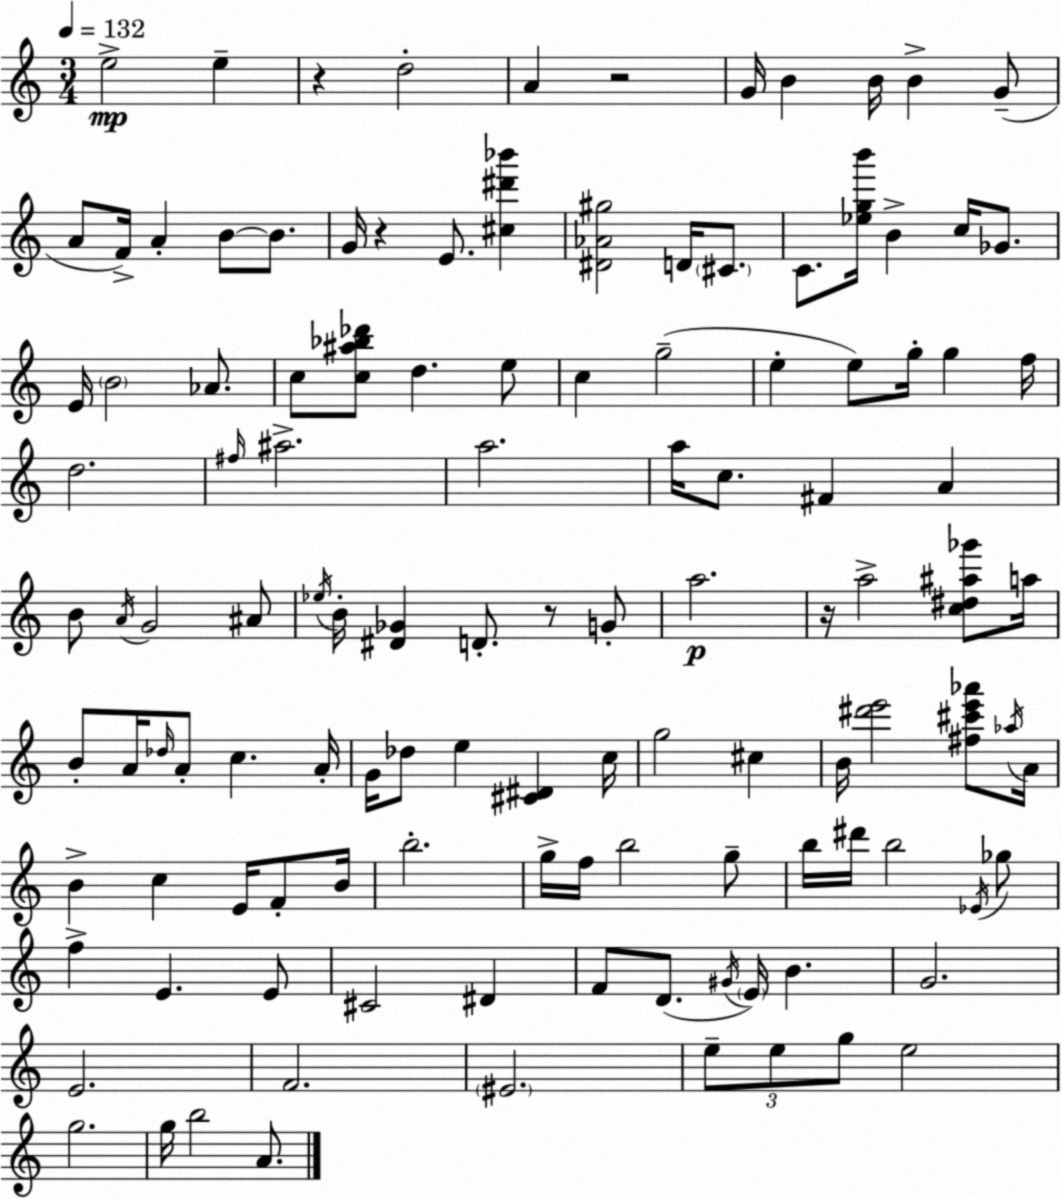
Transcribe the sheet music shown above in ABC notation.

X:1
T:
M:3/4
L:1/8
Q:1/4=132
K:C
!mp!!accent!e4 !tenuto!e2 | z2 .d4 | A2 z4 | G/2 B2 B/2 !accent!B2 (!tenuto!G |
A !accent!F/2) .A2 B- B3/2 | G/2 z2 E3/2 [^c^d'_b']2 | [^D_A^g]4 =D/2 ^C3/2 | C3/2 [_egb']/2 !accent!B2 c/2 _G3/2 |
E/2 B4 _A3/2 | c [c^a_b_d'] =d3 e | c2 (!tenuto!g4 | .e2 e) .g/2 g2 f/2 |
d6 | {^f/2} !accent!^a6 | a6 | a/2 c3/2 ^F2 A2 |
B {/A/2} G4 ^A | {/_e/2} .B/2 [^D_G]2 .=D3/2 z .=G | !p!a6 | z/2 !accent!a4 [c^d^a_g'] =a/2 |
.B A/2 {_d/2} .A c3 .A/2 | G/2 _d e2 [^C^D]2 =c/2 | g4 ^c2 | B/2 [^d'e']4 [^f^c'e'_a'] {/_a/2} =A/2 |
!accent!B2 c2 E/2 .F B/2 | .b6 | !accent!g/2 f/2 b4 !tenuto!g | b/2 ^d'/2 b4 {/_E/2} _g |
!accent!f2 E3 E | ^C4 ^D2 | F (D3/2 {/^G/2} E/2) B3 | G6 |
E6 | F6 | ^E6 | (3!tenuto!e e g e4 |
g6 | g/2 b4 A3/2 |]